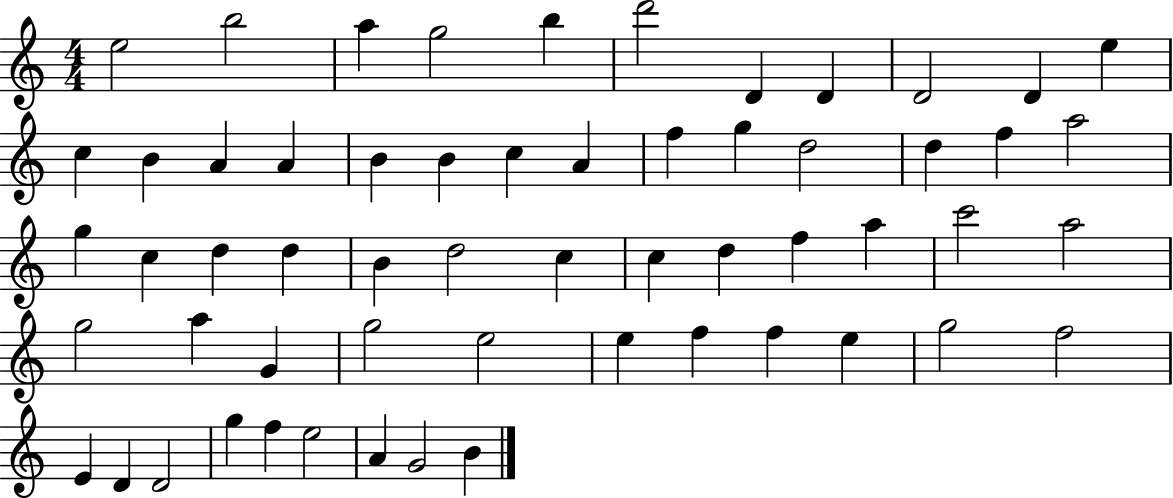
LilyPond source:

{
  \clef treble
  \numericTimeSignature
  \time 4/4
  \key c \major
  e''2 b''2 | a''4 g''2 b''4 | d'''2 d'4 d'4 | d'2 d'4 e''4 | \break c''4 b'4 a'4 a'4 | b'4 b'4 c''4 a'4 | f''4 g''4 d''2 | d''4 f''4 a''2 | \break g''4 c''4 d''4 d''4 | b'4 d''2 c''4 | c''4 d''4 f''4 a''4 | c'''2 a''2 | \break g''2 a''4 g'4 | g''2 e''2 | e''4 f''4 f''4 e''4 | g''2 f''2 | \break e'4 d'4 d'2 | g''4 f''4 e''2 | a'4 g'2 b'4 | \bar "|."
}